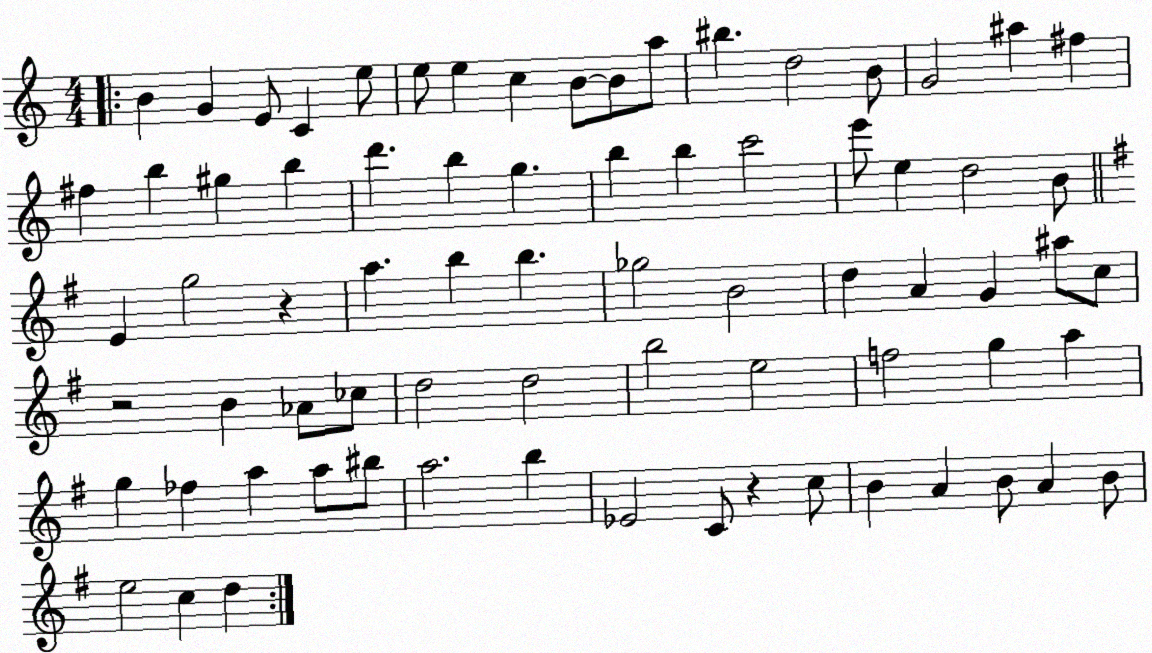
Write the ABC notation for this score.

X:1
T:
M:4/4
L:1/8
K:C
|: B2 G2 E C2 e | e e2 c2 B- B a | ^b3 d4 =B | G4 ^a2 ^f2 |
^f2 b2 ^g2 b2 | d'3 b2 g3 | b2 b2 c'4 | e' e2 d4 B ||
K:Em
E2 g4 z2 | a3 b2 b3 | _g4 B4 | d2 A2 G2 ^a c |
z4 B2 _A _c | d4 d4 | b4 e4 | =f4 g2 a2 |
g2 _f2 a2 a ^b | a6 b2 | _E4 C z2 c | B2 A2 B A2 B |
e4 c2 d2 :|